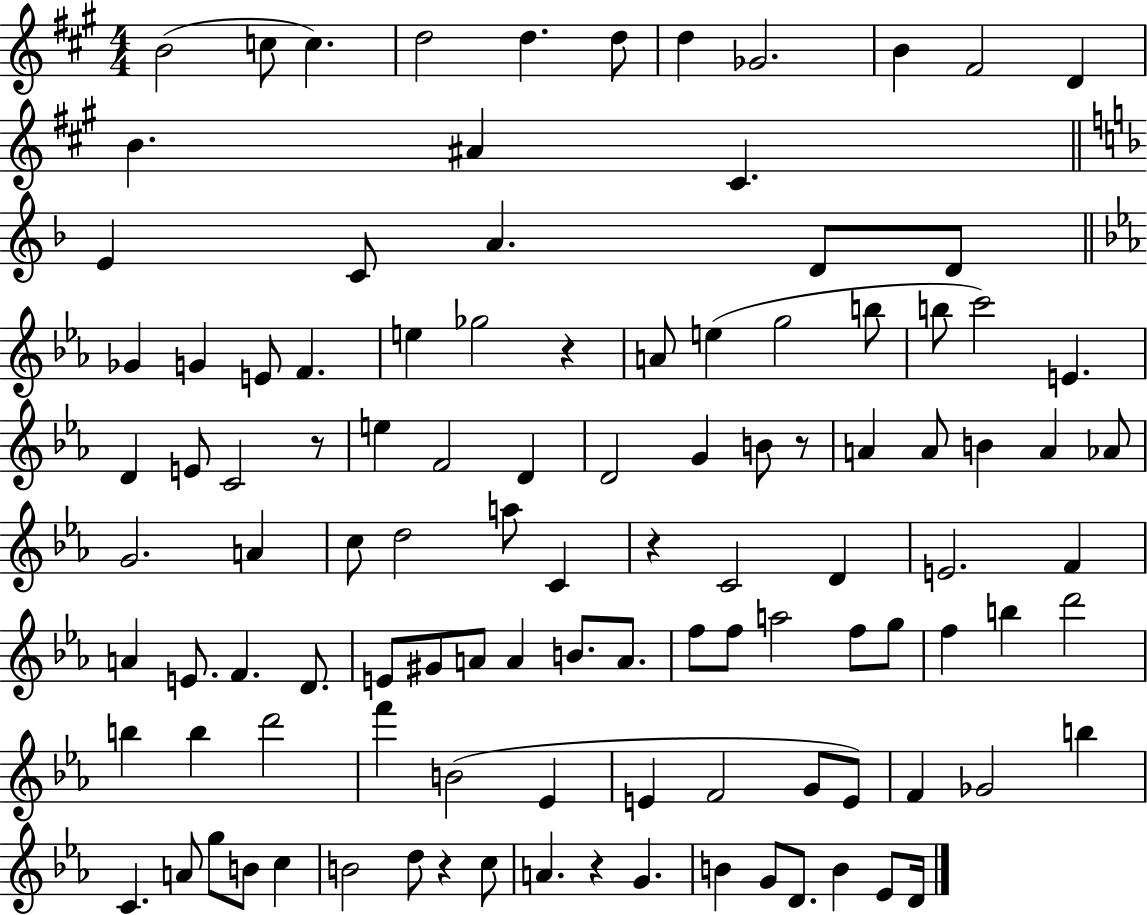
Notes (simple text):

B4/h C5/e C5/q. D5/h D5/q. D5/e D5/q Gb4/h. B4/q F#4/h D4/q B4/q. A#4/q C#4/q. E4/q C4/e A4/q. D4/e D4/e Gb4/q G4/q E4/e F4/q. E5/q Gb5/h R/q A4/e E5/q G5/h B5/e B5/e C6/h E4/q. D4/q E4/e C4/h R/e E5/q F4/h D4/q D4/h G4/q B4/e R/e A4/q A4/e B4/q A4/q Ab4/e G4/h. A4/q C5/e D5/h A5/e C4/q R/q C4/h D4/q E4/h. F4/q A4/q E4/e. F4/q. D4/e. E4/e G#4/e A4/e A4/q B4/e. A4/e. F5/e F5/e A5/h F5/e G5/e F5/q B5/q D6/h B5/q B5/q D6/h F6/q B4/h Eb4/q E4/q F4/h G4/e E4/e F4/q Gb4/h B5/q C4/q. A4/e G5/e B4/e C5/q B4/h D5/e R/q C5/e A4/q. R/q G4/q. B4/q G4/e D4/e. B4/q Eb4/e D4/s